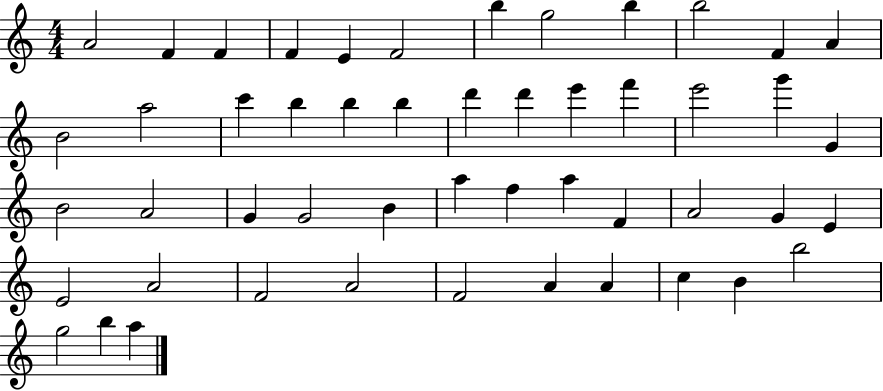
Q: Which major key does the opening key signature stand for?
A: C major